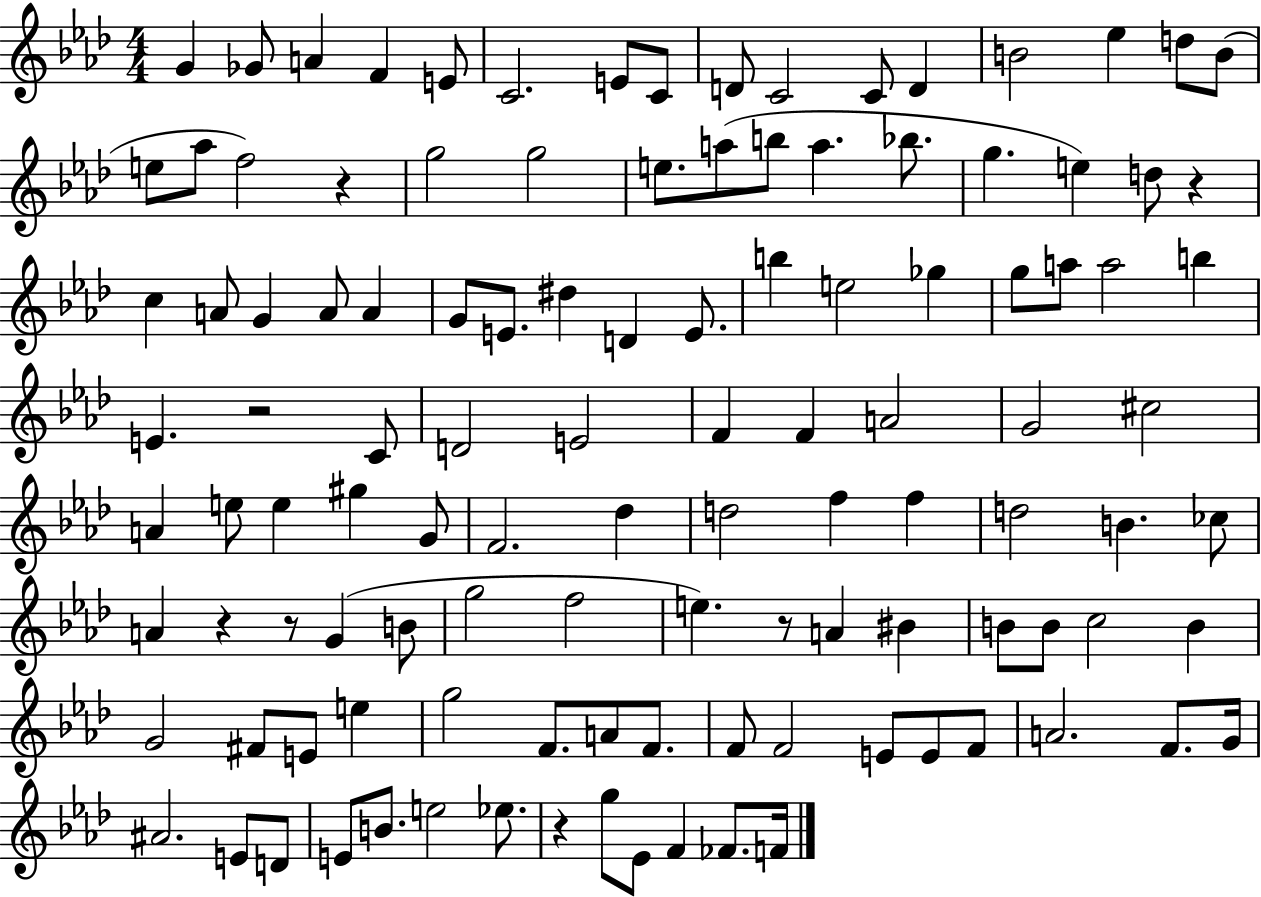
X:1
T:
M:4/4
L:1/8
K:Ab
G2 _G =A2 F2 =E | C6 =E C | =D C4 C =D2 | =B4 e2 =d (=B |
=e a f4) z2 | g4 g4 | =e3/2 (=a =b =a3 _b3/2 | g3 =e2) =d z2 |
c2 =A G2 =A =A2 | G =E3/2 ^d2 =D2 =E3/2 | =b2 =e4 _g2 | g =a =a4 =b2 |
=E3 z4 C | =D4 =E4 | F2 F2 =A4 | G4 ^c4 |
=A2 =e =e2 ^g2 =G | F6 d2 | =d4 f2 f2 | =d4 =B3 _c |
=A2 z2 z (G2 =B | g4 f4 | =e3) z =A2 ^B2 | =B =B c4 =B2 |
G4 ^F =E =e2 | g4 F3/2 =A F3/2 | F F4 =E =E F | =A6 F3/2 G/2 |
^A6 =E =D | =E =B3/2 =e4 _e3/2 | z2 g E F2 _F3/2 =F/2 |]